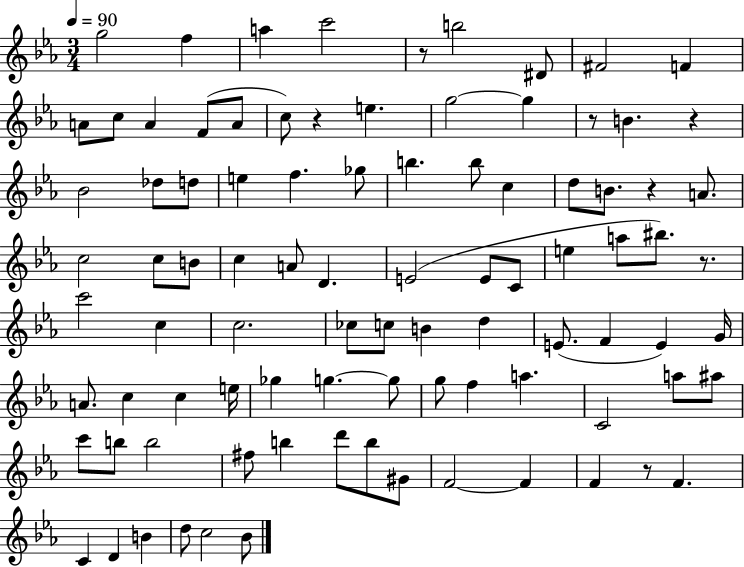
{
  \clef treble
  \numericTimeSignature
  \time 3/4
  \key ees \major
  \tempo 4 = 90
  g''2 f''4 | a''4 c'''2 | r8 b''2 dis'8 | fis'2 f'4 | \break a'8 c''8 a'4 f'8( a'8 | c''8) r4 e''4. | g''2~ g''4 | r8 b'4. r4 | \break bes'2 des''8 d''8 | e''4 f''4. ges''8 | b''4. b''8 c''4 | d''8 b'8. r4 a'8. | \break c''2 c''8 b'8 | c''4 a'8 d'4. | e'2( e'8 c'8 | e''4 a''8 bis''8.) r8. | \break c'''2 c''4 | c''2. | ces''8 c''8 b'4 d''4 | e'8.( f'4 e'4) g'16 | \break a'8. c''4 c''4 e''16 | ges''4 g''4.~ g''8 | g''8 f''4 a''4. | c'2 a''8 ais''8 | \break c'''8 b''8 b''2 | fis''8 b''4 d'''8 b''8 gis'8 | f'2~ f'4 | f'4 r8 f'4. | \break c'4 d'4 b'4 | d''8 c''2 bes'8 | \bar "|."
}